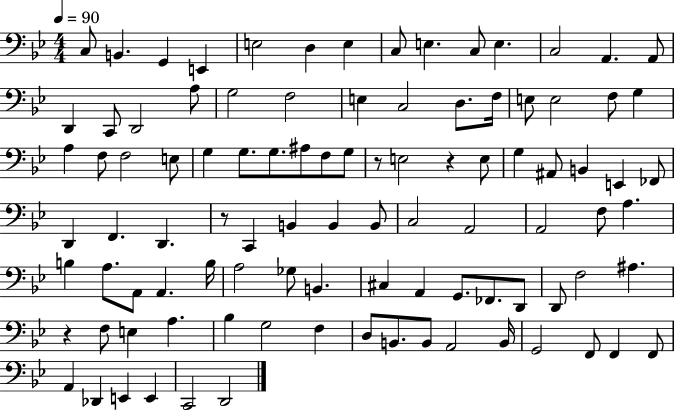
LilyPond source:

{
  \clef bass
  \numericTimeSignature
  \time 4/4
  \key bes \major
  \tempo 4 = 90
  c8 b,4. g,4 e,4 | e2 d4 e4 | c8 e4. c8 e4. | c2 a,4. a,8 | \break d,4 c,8 d,2 a8 | g2 f2 | e4 c2 d8. f16 | e8 e2 f8 g4 | \break a4 f8 f2 e8 | g4 g8. g8. ais8 f8 g8 | r8 e2 r4 e8 | g4 ais,8 b,4 e,4 fes,8 | \break d,4 f,4. d,4. | r8 c,4 b,4 b,4 b,8 | c2 a,2 | a,2 f8 a4. | \break b4 a8. a,8 a,4. b16 | a2 ges8 b,4. | cis4 a,4 g,8. fes,8. d,8 | d,8 f2 ais4. | \break r4 f8 e4 a4. | bes4 g2 f4 | d8 b,8. b,8 a,2 b,16 | g,2 f,8 f,4 f,8 | \break a,4 des,4 e,4 e,4 | c,2 d,2 | \bar "|."
}